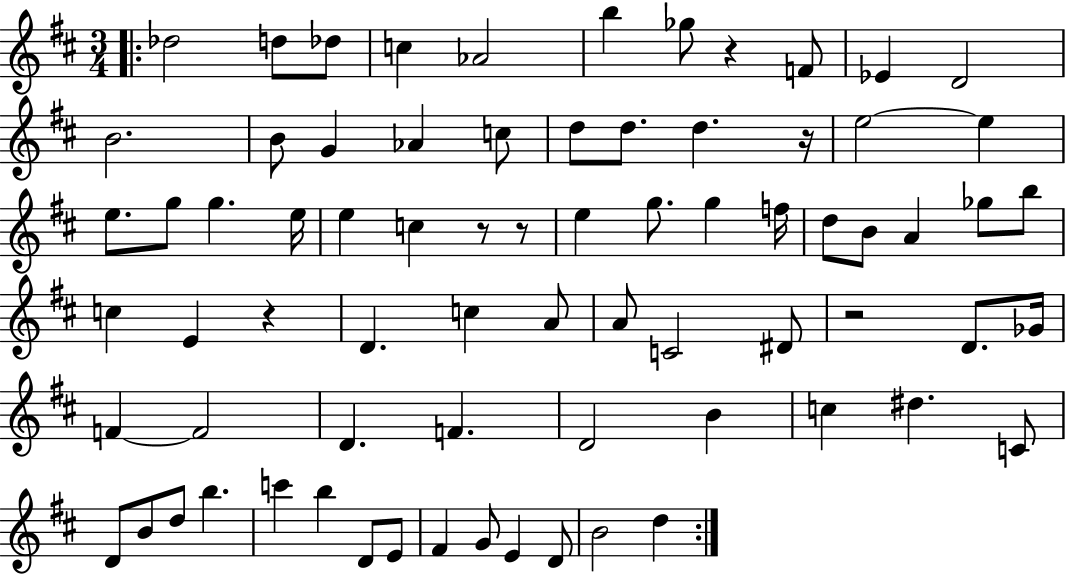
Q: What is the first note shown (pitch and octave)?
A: Db5